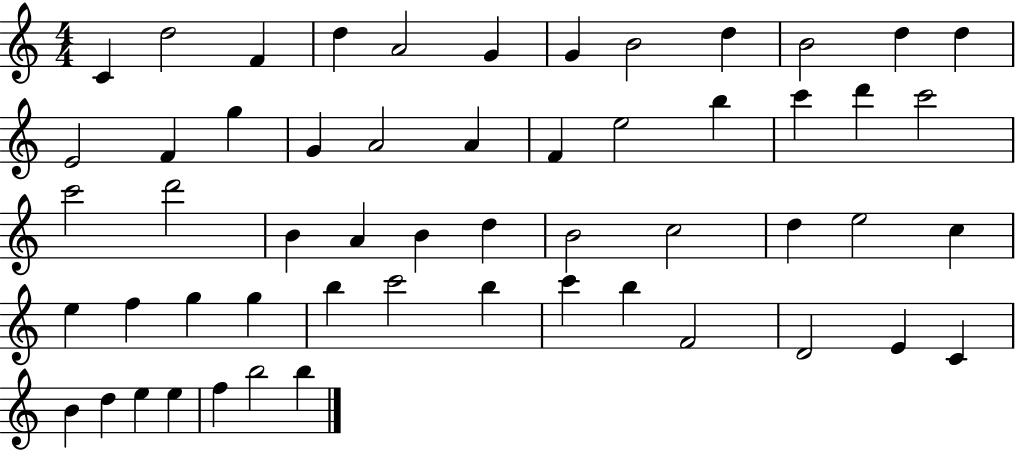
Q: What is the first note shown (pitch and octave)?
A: C4